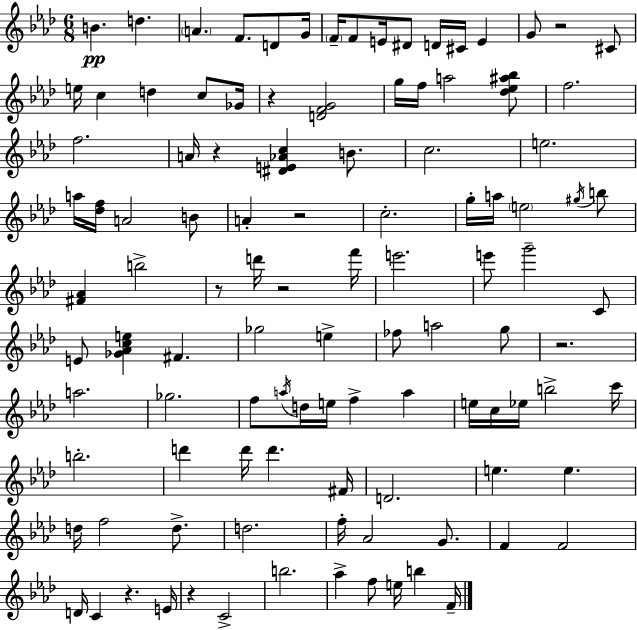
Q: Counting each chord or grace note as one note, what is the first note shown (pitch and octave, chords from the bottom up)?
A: B4